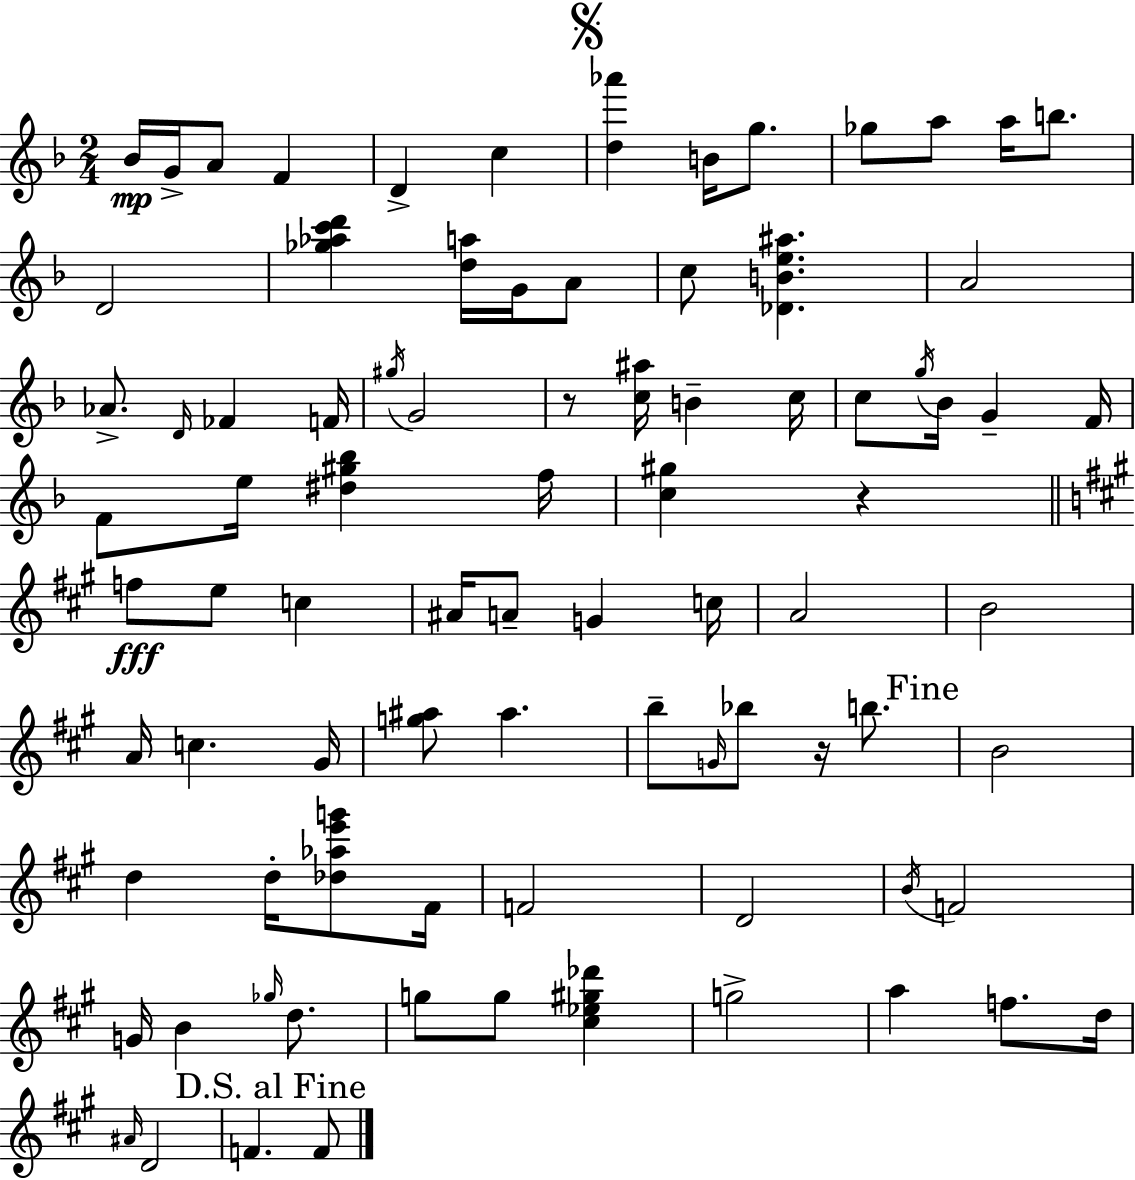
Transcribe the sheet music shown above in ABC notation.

X:1
T:
M:2/4
L:1/8
K:F
!mp!B/2 !accent!G/2 A F2 | !accent!D2 c2 !segno!| [d_a']2 =B/2 g3/2 | _g a a/2 =b3/2 |
D4 | [_g_ac'd']2 [d=a]/2 =G/2 =A | c [_D=Be^a]3 | A4 |
!accent!_A3/2 {D/2} _F2 =F/2 | {/^g/2} =G4 | z [c^a]/2 !tenuto!=B2 c/2 | c {/g/2} B/2 !tenuto!G2 F/2 |
F e/2 [^d^gb]2 f/2 | [c^g]2 z2 ||
K:A
!fff!=f e =c2 | ^A/2 !tenuto!=A =G2 =c/2 | A4 | B4 |
A/2 =c3 G/2 | [=g^a] ^a3 | !tenuto!b {=G/2} _b z/2 =b3/2 "^Fine"| B4 |
d2 .d/2 [_d_ae'=g'] F/2 | =F4 | D4 | {/B/2} =F4 |
=G/2 B2 {_g/2} d3/2 | =g =g [c_e^g_d']2 | !accent!=g4 | a2 =f3/2 d/2 |
{^A/2} D4 | =F3 =F "^D.S. al Fine"|]